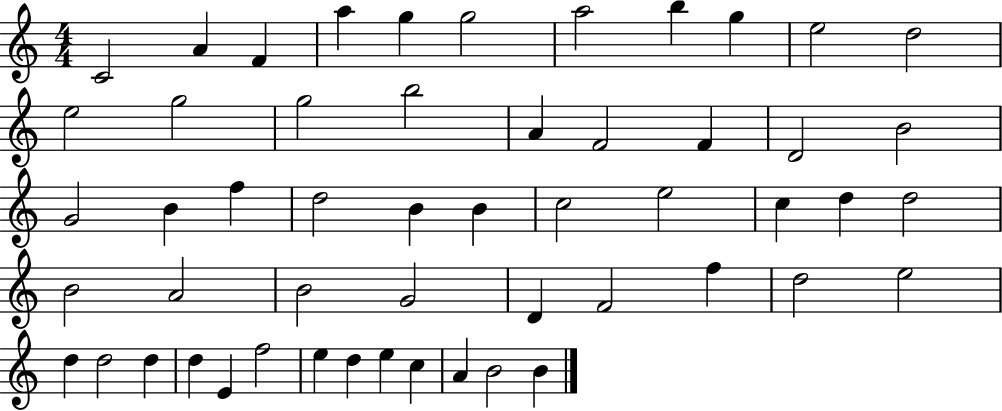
C4/h A4/q F4/q A5/q G5/q G5/h A5/h B5/q G5/q E5/h D5/h E5/h G5/h G5/h B5/h A4/q F4/h F4/q D4/h B4/h G4/h B4/q F5/q D5/h B4/q B4/q C5/h E5/h C5/q D5/q D5/h B4/h A4/h B4/h G4/h D4/q F4/h F5/q D5/h E5/h D5/q D5/h D5/q D5/q E4/q F5/h E5/q D5/q E5/q C5/q A4/q B4/h B4/q